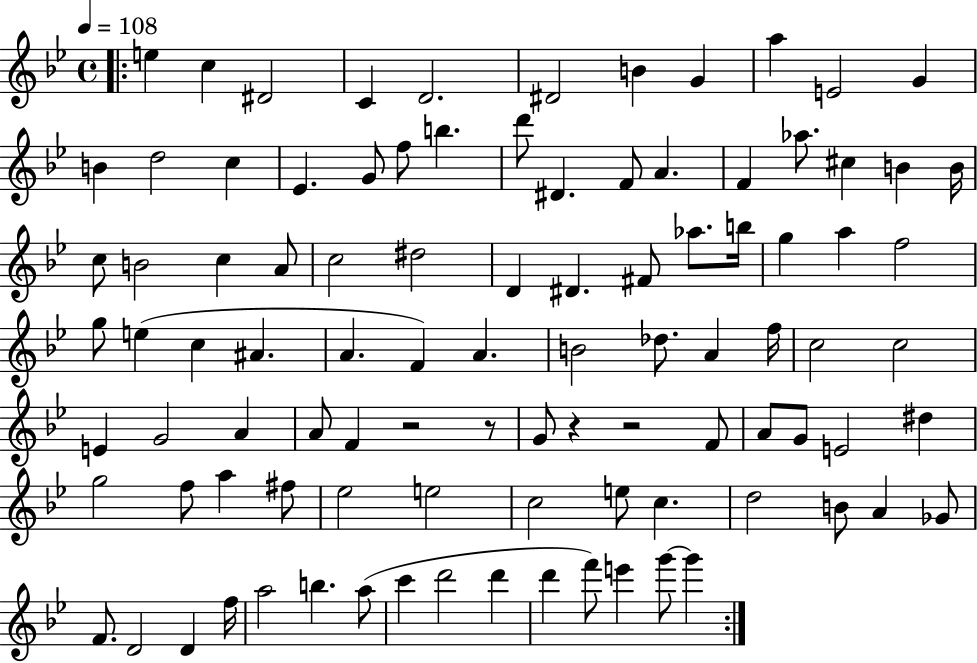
X:1
T:
M:C
L:1/8
Q:1/4=108
K:Bb
|: =e2 c2 ^D4 | C2 D6 | ^D4 =B2 G2 | a2 =E4 G2 |
=B2 d4 c2 | E3 G f =b3 | d' ^D3 F A3 | F2 _a3/2 ^c2 =B2 =B/2 |
c =B4 c2 A | c4 ^d4 | D2 ^D3 ^F _a3/2 =b/2 | g2 a2 f4 |
g (=e2 c2 ^A3 | A3 F2) A3 | =B4 _d3/2 A2 f/2 | c4 c4 |
=E2 G4 A2 | A F2 z4 z | G z2 z4 F | A G =E4 ^d2 |
g4 f a2 ^f | e4 =e4 | c4 =e c3 | d4 =B A2 _G |
F3/2 D4 D2 f/2 | a4 =b3 (a | c'2 d'4 d'2 | d'2 f') =e'2 g'- g'2 :|